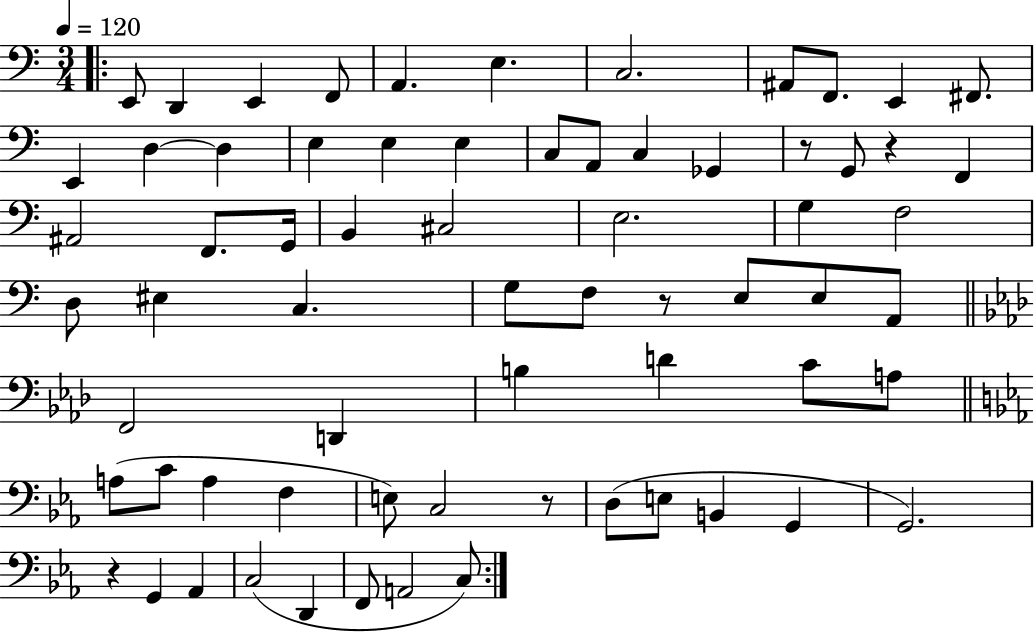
{
  \clef bass
  \numericTimeSignature
  \time 3/4
  \key c \major
  \tempo 4 = 120
  \repeat volta 2 { \bar ".|:" e,8 d,4 e,4 f,8 | a,4. e4. | c2. | ais,8 f,8. e,4 fis,8. | \break e,4 d4~ d4 | e4 e4 e4 | c8 a,8 c4 ges,4 | r8 g,8 r4 f,4 | \break ais,2 f,8. g,16 | b,4 cis2 | e2. | g4 f2 | \break d8 eis4 c4. | g8 f8 r8 e8 e8 a,8 | \bar "||" \break \key f \minor f,2 d,4 | b4 d'4 c'8 a8 | \bar "||" \break \key ees \major a8( c'8 a4 f4 | e8) c2 r8 | d8( e8 b,4 g,4 | g,2.) | \break r4 g,4 aes,4 | c2( d,4 | f,8 a,2 c8) | }
}